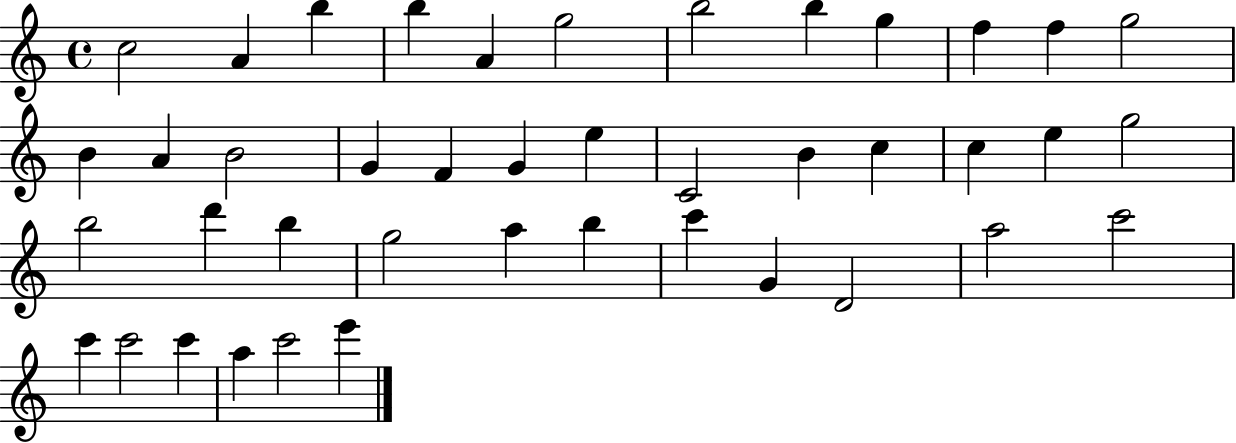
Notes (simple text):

C5/h A4/q B5/q B5/q A4/q G5/h B5/h B5/q G5/q F5/q F5/q G5/h B4/q A4/q B4/h G4/q F4/q G4/q E5/q C4/h B4/q C5/q C5/q E5/q G5/h B5/h D6/q B5/q G5/h A5/q B5/q C6/q G4/q D4/h A5/h C6/h C6/q C6/h C6/q A5/q C6/h E6/q